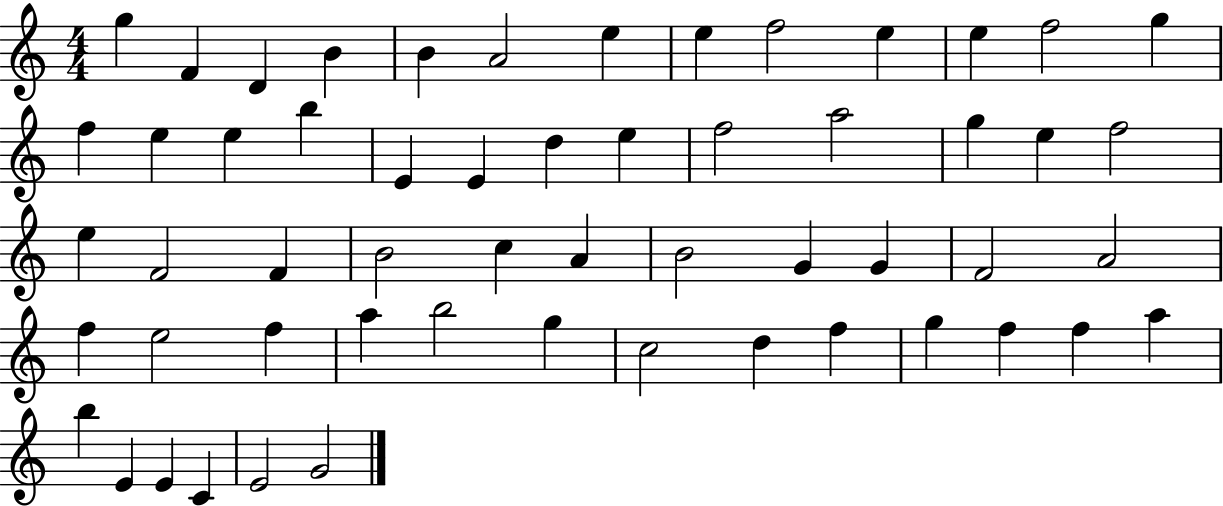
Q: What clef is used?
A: treble